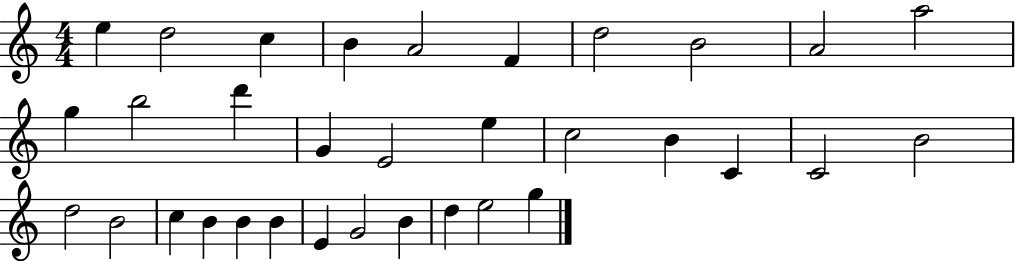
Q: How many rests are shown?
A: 0